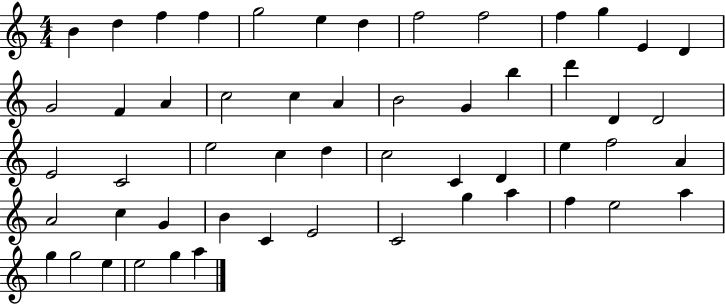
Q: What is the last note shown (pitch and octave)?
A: A5